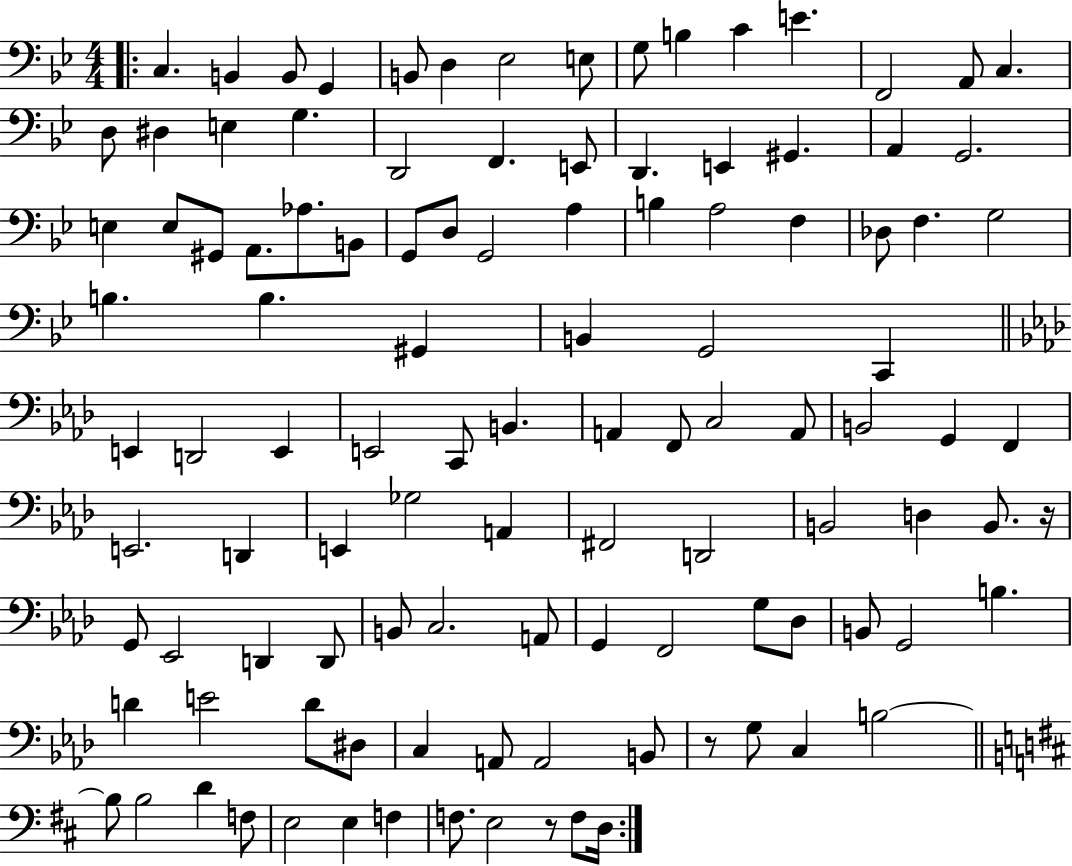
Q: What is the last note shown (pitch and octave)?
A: D3